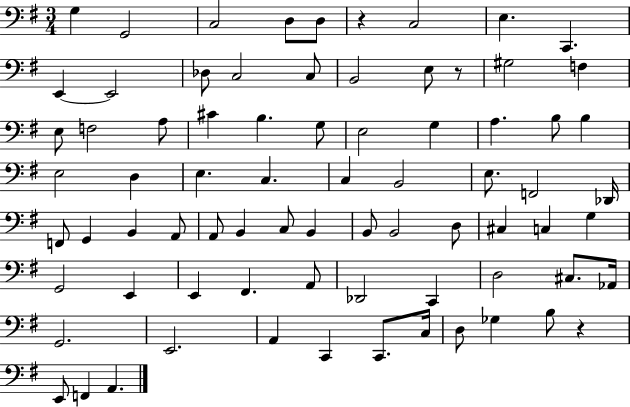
{
  \clef bass
  \numericTimeSignature
  \time 3/4
  \key g \major
  g4 g,2 | c2 d8 d8 | r4 c2 | e4. c,4. | \break e,4~ e,2 | des8 c2 c8 | b,2 e8 r8 | gis2 f4 | \break e8 f2 a8 | cis'4 b4. g8 | e2 g4 | a4. b8 b4 | \break e2 d4 | e4. c4. | c4 b,2 | e8. f,2 des,16 | \break f,8 g,4 b,4 a,8 | a,8 b,4 c8 b,4 | b,8 b,2 d8 | cis4 c4 g4 | \break g,2 e,4 | e,4 fis,4. a,8 | des,2 c,4 | d2 cis8. aes,16 | \break g,2. | e,2. | a,4 c,4 c,8. c16 | d8 ges4 b8 r4 | \break e,8 f,4 a,4. | \bar "|."
}